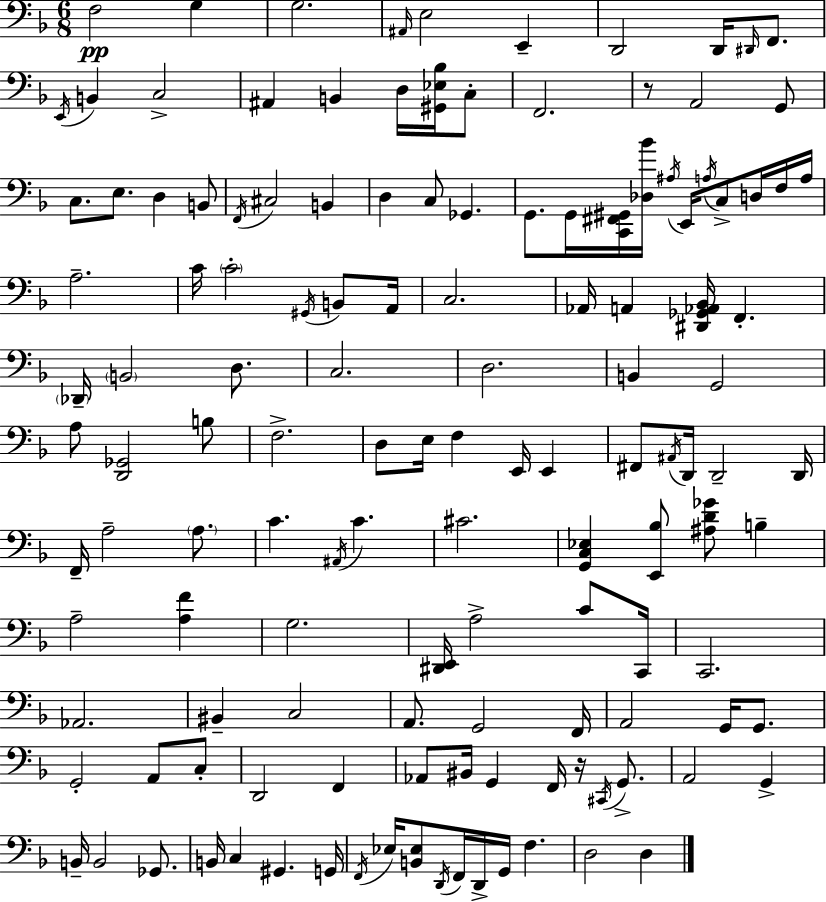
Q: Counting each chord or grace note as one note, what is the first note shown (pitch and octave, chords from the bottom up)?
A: F3